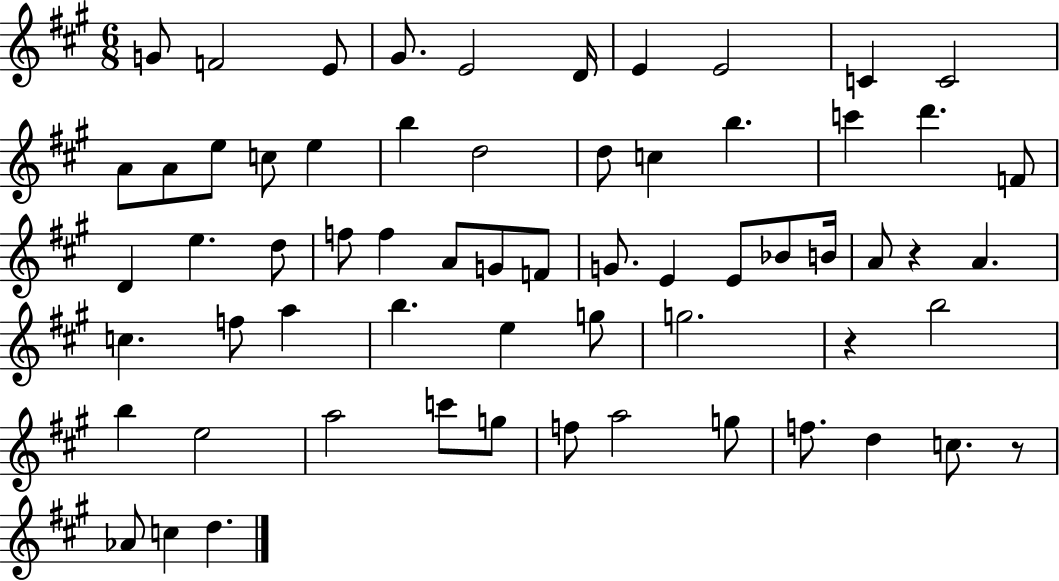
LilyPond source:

{
  \clef treble
  \numericTimeSignature
  \time 6/8
  \key a \major
  g'8 f'2 e'8 | gis'8. e'2 d'16 | e'4 e'2 | c'4 c'2 | \break a'8 a'8 e''8 c''8 e''4 | b''4 d''2 | d''8 c''4 b''4. | c'''4 d'''4. f'8 | \break d'4 e''4. d''8 | f''8 f''4 a'8 g'8 f'8 | g'8. e'4 e'8 bes'8 b'16 | a'8 r4 a'4. | \break c''4. f''8 a''4 | b''4. e''4 g''8 | g''2. | r4 b''2 | \break b''4 e''2 | a''2 c'''8 g''8 | f''8 a''2 g''8 | f''8. d''4 c''8. r8 | \break aes'8 c''4 d''4. | \bar "|."
}